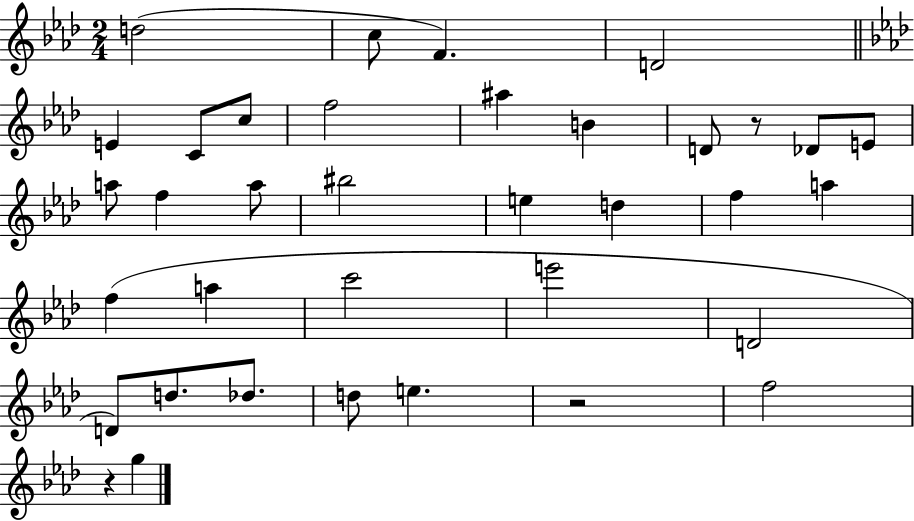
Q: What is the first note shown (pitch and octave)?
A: D5